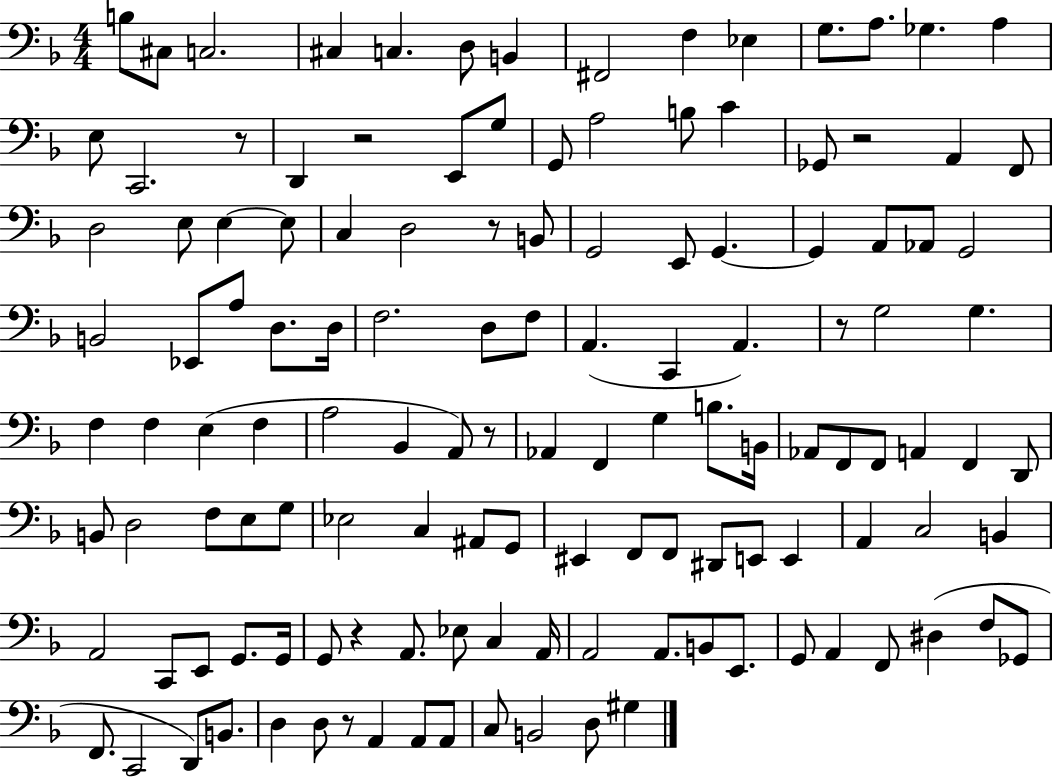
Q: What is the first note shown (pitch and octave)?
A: B3